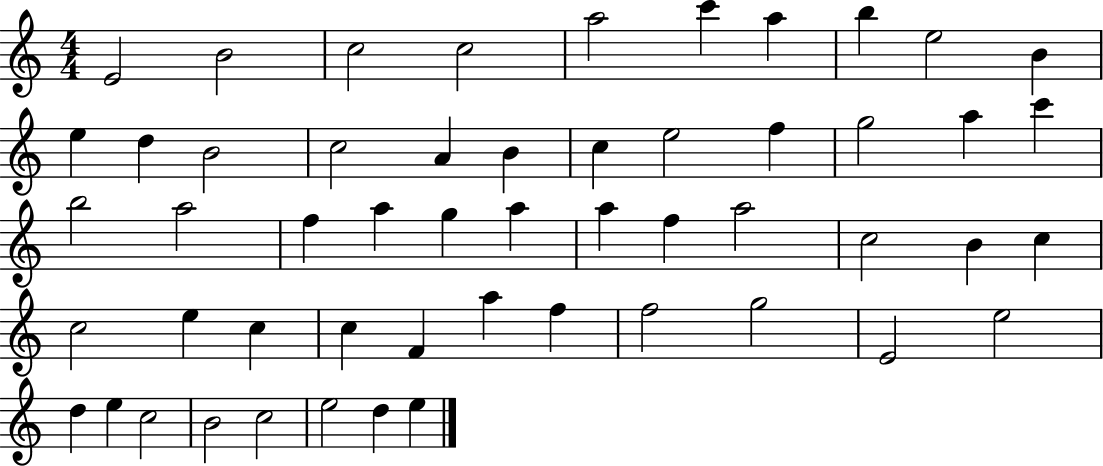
X:1
T:
M:4/4
L:1/8
K:C
E4 B4 | c4 c4 | a4 c'2 a2 | b2 e4 B2 |
e2 d2 B4 | c4 A2 B2 | c2 e4 f2 | g4 a2 c'2 |
b4 a4 | f2 a2 g2 a2 | a2 f2 a4 | c4 B2 c2 |
c4 e2 c2 | c2 F2 a2 f2 | f4 g4 | E4 e4 |
d2 e2 c4 | B4 c4 | e4 d2 e2 |]